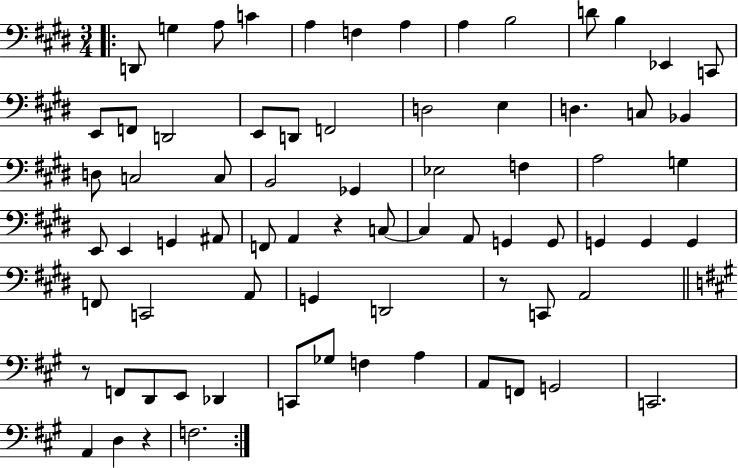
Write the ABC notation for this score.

X:1
T:
M:3/4
L:1/8
K:E clef=bass
|: =D,, =G,2 A, =C2 | A,2 =F,2 A,2 | A,2 B,4 | =D B,2 _E,,2 =C,, |
E,, =F,, =D,,4 | E,, =D,, =F,,4 | =D,4 E,2 | =D,3 =C, _B,,2 |
=D, =C,4 =C, | B,,4 _G,,2 | _E,4 =F,2 | A,4 =G,2 |
E,, E,,2 =G,,2 ^A,, | =F,, A,,2 z2 =C,- | =C,2 A,, =G,,2 =G,, | =G,,2 =G,,2 =G,,2 |
=F,, =C,,4 A,, | =G,,2 =D,,4 | z =C,, A,,4 ||
K:A clef=bass
z =F,, D,, E,, _D,,2 | =C,, _G, =F,2 A,2 | A,, =F,, =G,,4 | =C,,6 |
A,,2 D,2 z2 | =F,6 :|